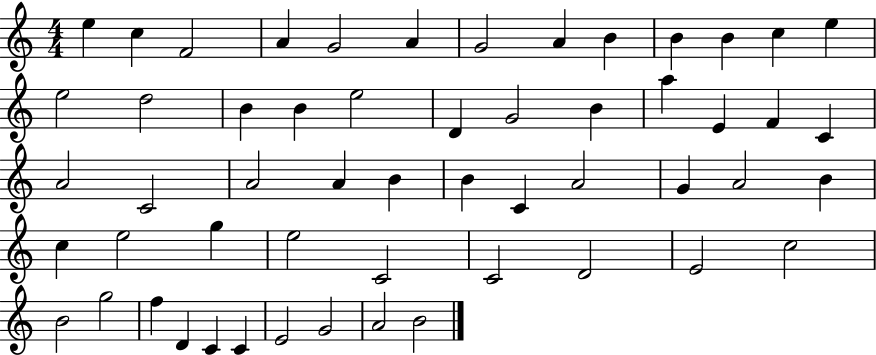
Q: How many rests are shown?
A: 0